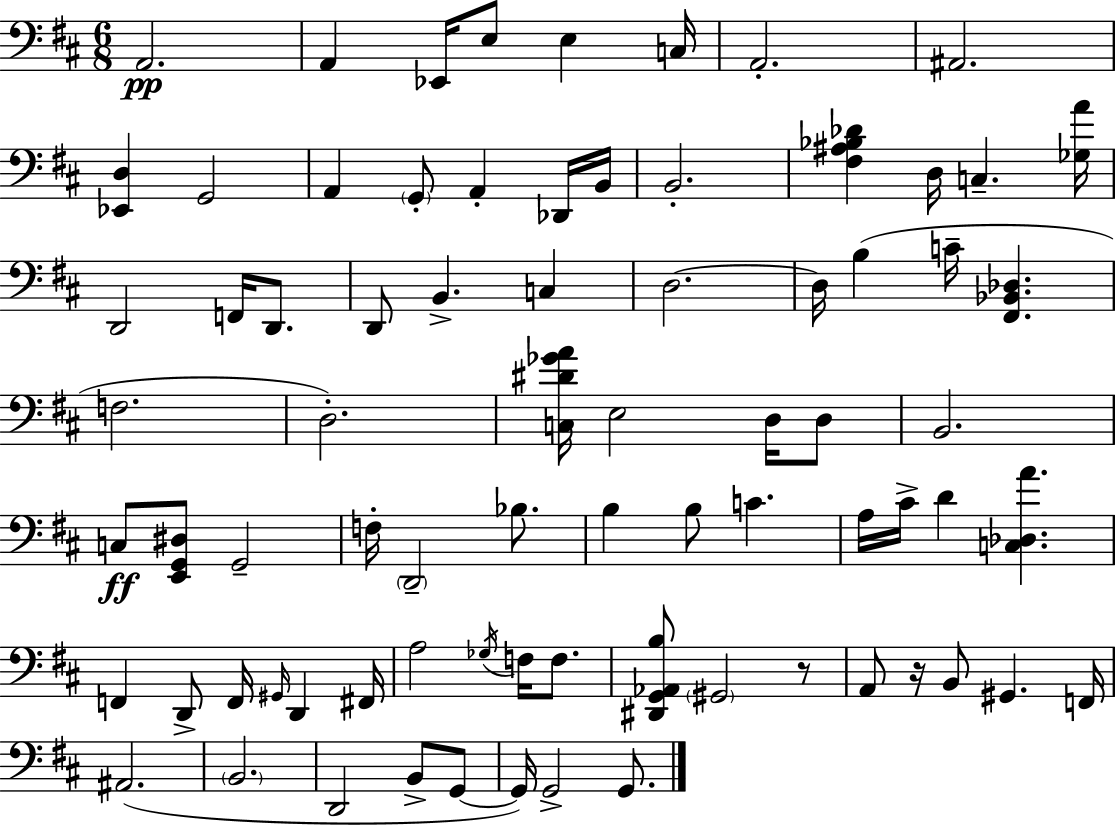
{
  \clef bass
  \numericTimeSignature
  \time 6/8
  \key d \major
  a,2.\pp | a,4 ees,16 e8 e4 c16 | a,2.-. | ais,2. | \break <ees, d>4 g,2 | a,4 \parenthesize g,8-. a,4-. des,16 b,16 | b,2.-. | <fis ais bes des'>4 d16 c4.-- <ges a'>16 | \break d,2 f,16 d,8. | d,8 b,4.-> c4 | d2.~ | d16 b4( c'16-- <fis, bes, des>4. | \break f2. | d2.-.) | <c dis' ges' a'>16 e2 d16 d8 | b,2. | \break c8\ff <e, g, dis>8 g,2-- | f16-. \parenthesize d,2-- bes8. | b4 b8 c'4. | a16 cis'16-> d'4 <c des a'>4. | \break f,4 d,8-> f,16 \grace { gis,16 } d,4 fis,16 | a2 \acciaccatura { ges16 } f16 f8. | <dis, g, aes, b>8 \parenthesize gis,2 r8 | a,8 r16 b,8 gis,4. f,16 | \break ais,2.( | \parenthesize b,2. | d,2 b,8-> g,8~ | g,16) g,2-> g,8. | \break \bar "|."
}